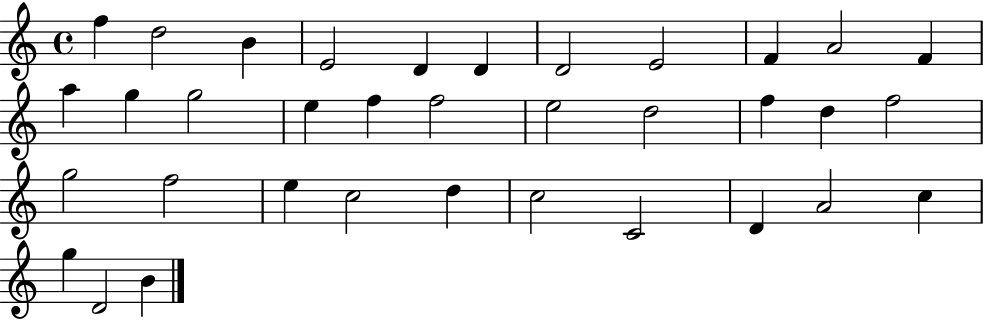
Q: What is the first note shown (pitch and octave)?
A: F5